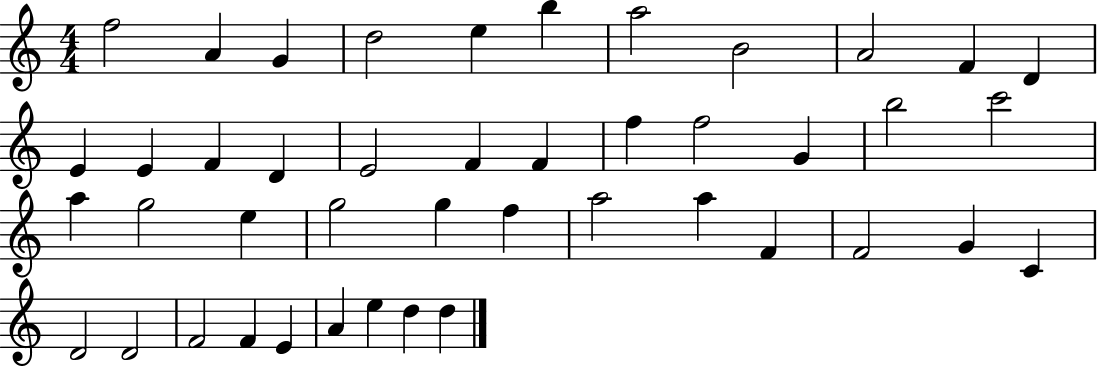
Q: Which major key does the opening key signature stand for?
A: C major